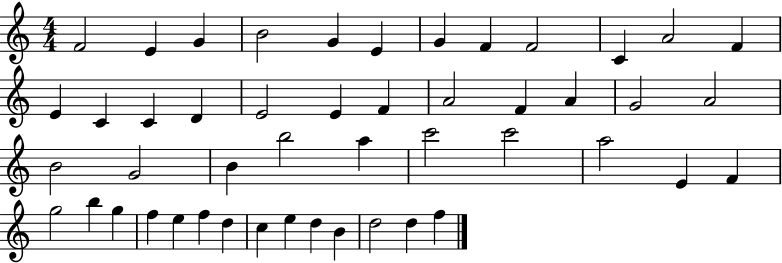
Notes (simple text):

F4/h E4/q G4/q B4/h G4/q E4/q G4/q F4/q F4/h C4/q A4/h F4/q E4/q C4/q C4/q D4/q E4/h E4/q F4/q A4/h F4/q A4/q G4/h A4/h B4/h G4/h B4/q B5/h A5/q C6/h C6/h A5/h E4/q F4/q G5/h B5/q G5/q F5/q E5/q F5/q D5/q C5/q E5/q D5/q B4/q D5/h D5/q F5/q